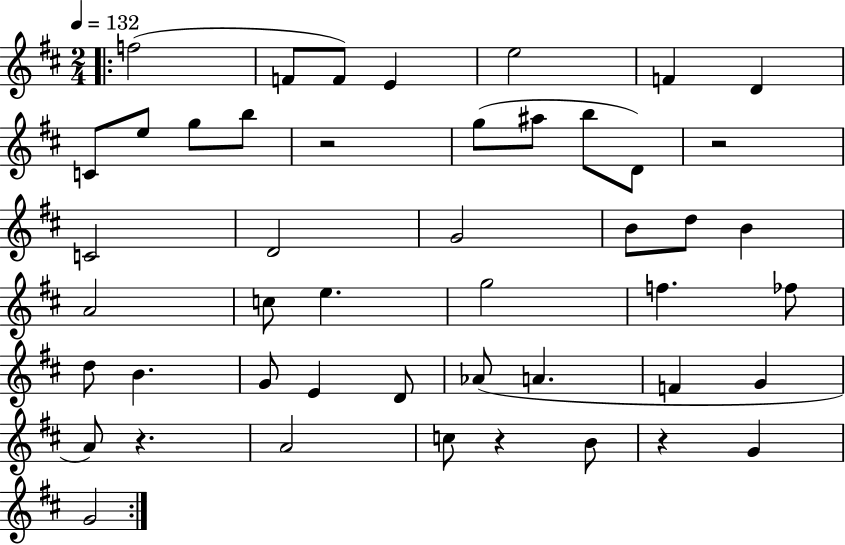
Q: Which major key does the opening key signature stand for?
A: D major